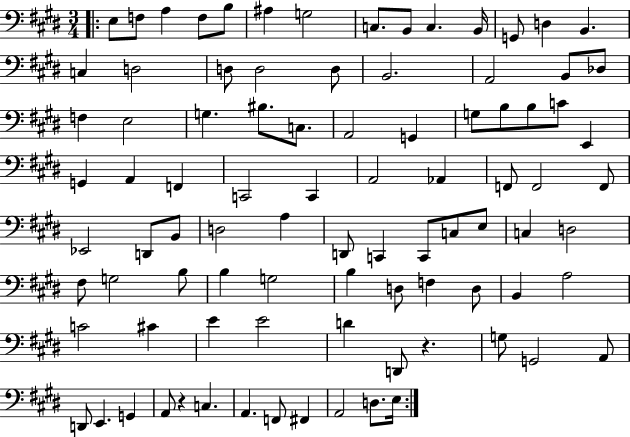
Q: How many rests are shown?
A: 2